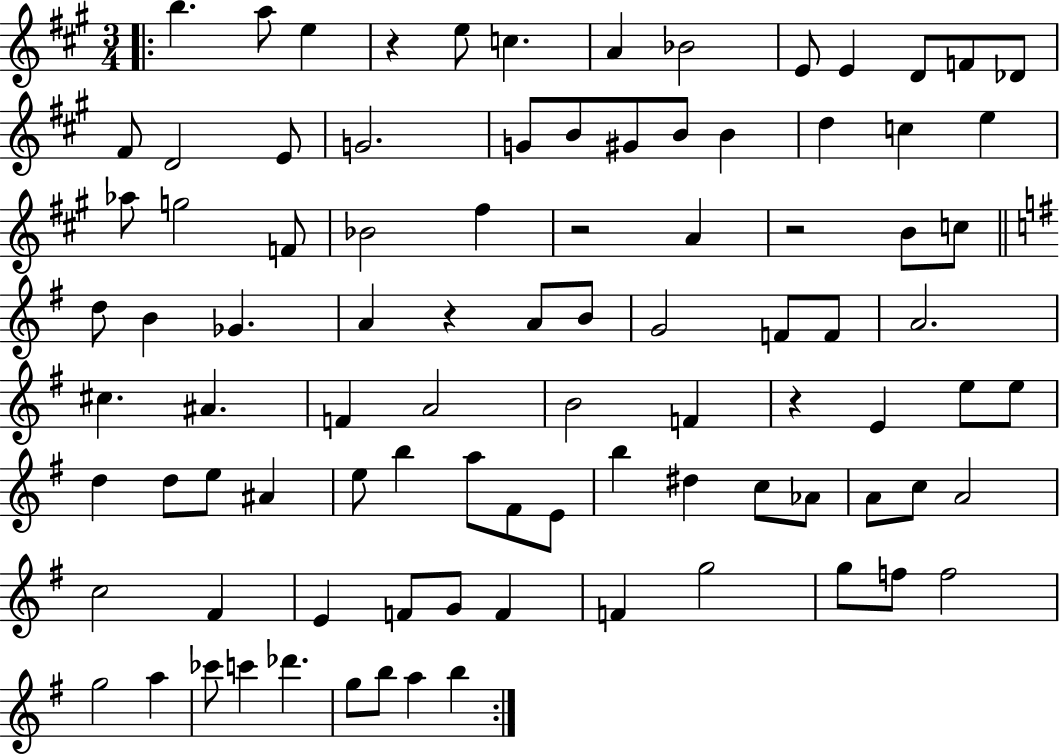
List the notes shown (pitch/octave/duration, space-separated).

B5/q. A5/e E5/q R/q E5/e C5/q. A4/q Bb4/h E4/e E4/q D4/e F4/e Db4/e F#4/e D4/h E4/e G4/h. G4/e B4/e G#4/e B4/e B4/q D5/q C5/q E5/q Ab5/e G5/h F4/e Bb4/h F#5/q R/h A4/q R/h B4/e C5/e D5/e B4/q Gb4/q. A4/q R/q A4/e B4/e G4/h F4/e F4/e A4/h. C#5/q. A#4/q. F4/q A4/h B4/h F4/q R/q E4/q E5/e E5/e D5/q D5/e E5/e A#4/q E5/e B5/q A5/e F#4/e E4/e B5/q D#5/q C5/e Ab4/e A4/e C5/e A4/h C5/h F#4/q E4/q F4/e G4/e F4/q F4/q G5/h G5/e F5/e F5/h G5/h A5/q Cb6/e C6/q Db6/q. G5/e B5/e A5/q B5/q